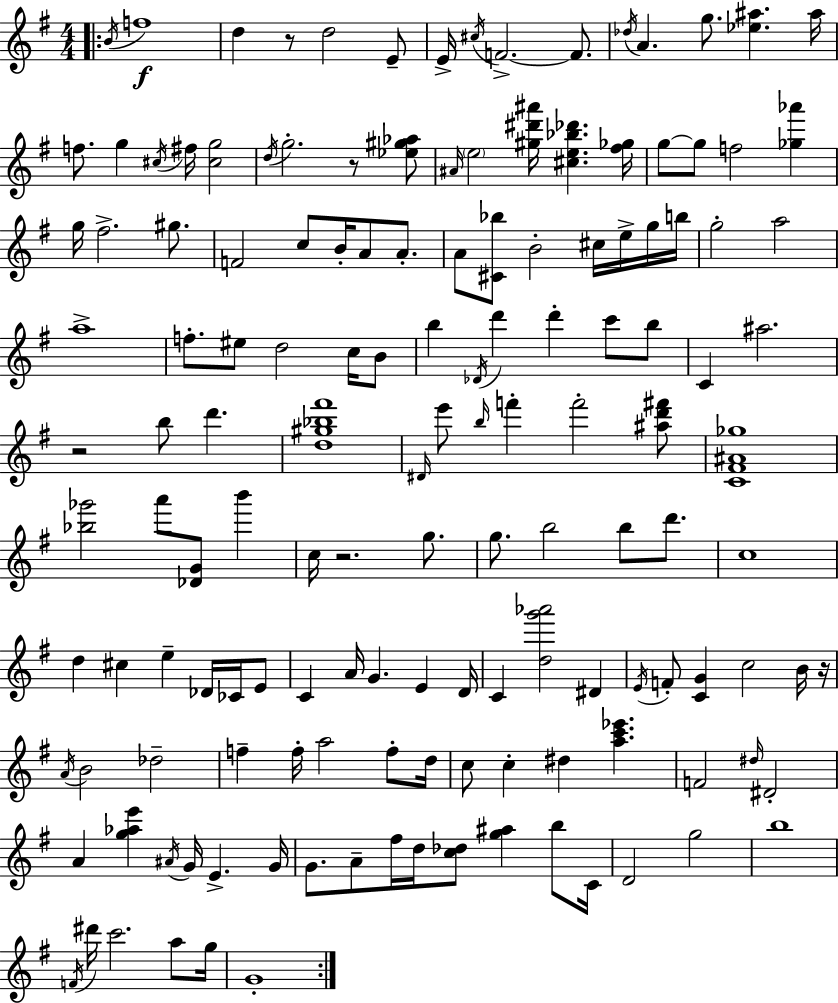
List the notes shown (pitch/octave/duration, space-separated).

{B4/s} F5/w D5/q R/e D5/h E4/e E4/s {C#5/s} F4/h. F4/e. {Db5/s} A4/q. G5/e. [Eb5,A#5]/q. A#5/s F5/e. G5/q {C#5/s} F#5/s [C#5,G5]/h {D5/s} G5/h. R/e [Eb5,G#5,Ab5]/e {A#4/s} E5/h [G#5,D#6,A#6]/s [C#5,E5,Bb5,Db6]/q. [F#5,Gb5]/s G5/e G5/e F5/h [Gb5,Ab6]/q G5/s F#5/h. G#5/e. F4/h C5/e B4/s A4/e A4/e. A4/e [C#4,Bb5]/e B4/h C#5/s E5/s G5/s B5/s G5/h A5/h A5/w F5/e. E#5/e D5/h C5/s B4/e B5/q {Db4/s} D6/q D6/q C6/e B5/e C4/q A#5/h. R/h B5/e D6/q. [D5,G#5,Bb5,F#6]/w {D#4/s} E6/e {B5/s} F6/q F6/h [A#5,D6,F#6]/e [C4,F#4,A#4,Gb5]/w [Bb5,Gb6]/h A6/e [Db4,G4]/e B6/q C5/s R/h. G5/e. G5/e. B5/h B5/e D6/e. C5/w D5/q C#5/q E5/q Db4/s Cb4/s E4/e C4/q A4/s G4/q. E4/q D4/s C4/q [D5,G6,Ab6]/h D#4/q {E4/s} F4/e [C4,G4]/q C5/h B4/s R/s {A4/s} B4/h Db5/h F5/q F5/s A5/h F5/e D5/s C5/e C5/q D#5/q [A5,C6,Eb6]/q. F4/h {D#5/s} D#4/h A4/q [G5,Ab5,E6]/q {A#4/s} G4/s E4/q. G4/s G4/e. A4/e F#5/s D5/s [C5,Db5]/e [G5,A#5]/q B5/e C4/s D4/h G5/h B5/w {F4/s} D#6/s C6/h. A5/e G5/s G4/w